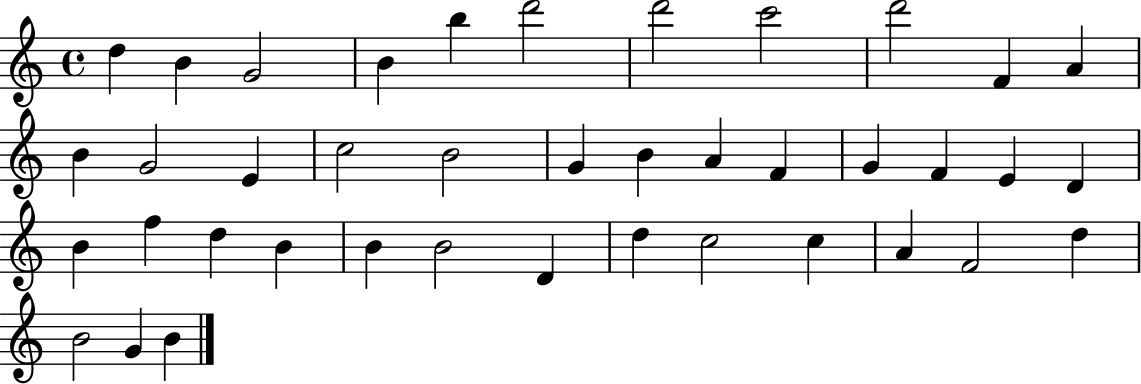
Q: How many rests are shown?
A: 0